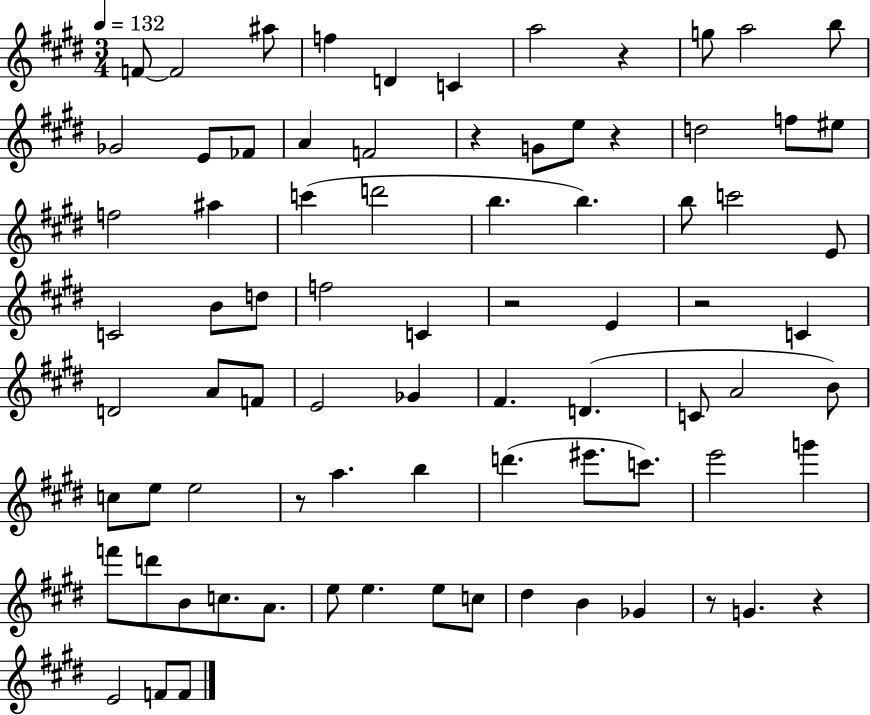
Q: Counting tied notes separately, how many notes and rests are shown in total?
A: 80